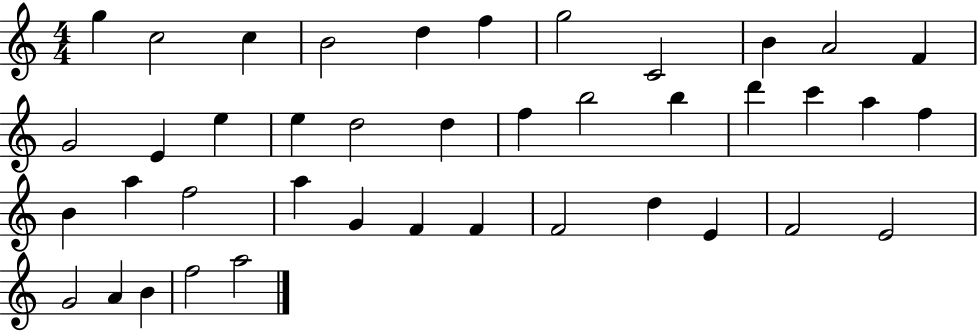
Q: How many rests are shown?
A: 0